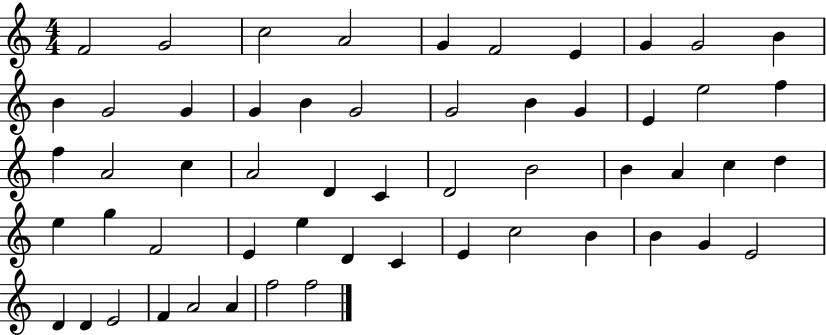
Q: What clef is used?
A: treble